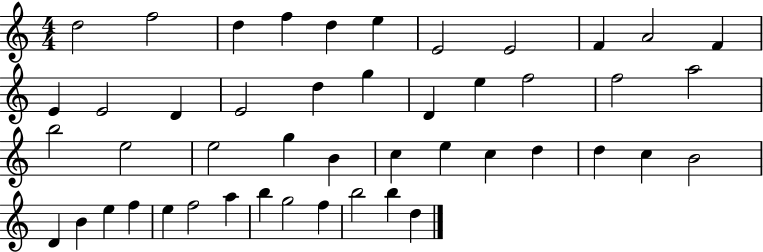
X:1
T:
M:4/4
L:1/8
K:C
d4 f4 | d2 f2 d2 e2 | E4 E4 | F2 A4 F2 |
E2 E4 D2 | E4 d2 g2 | D2 e2 f4 | f4 a4 |
b4 e4 | e4 g2 B2 | c2 e2 c2 d2 | d2 c2 B4 |
D2 B2 e2 f2 | e2 f4 a2 | b2 g4 f2 | b4 b2 d2 |]